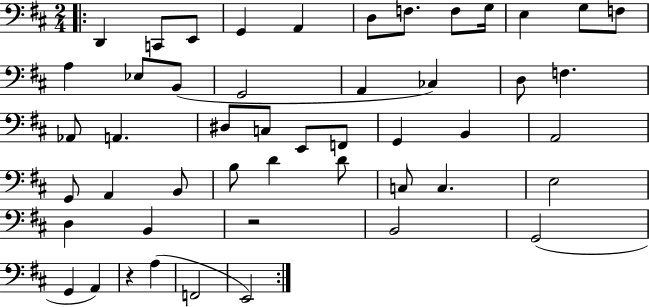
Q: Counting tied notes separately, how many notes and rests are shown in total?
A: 49